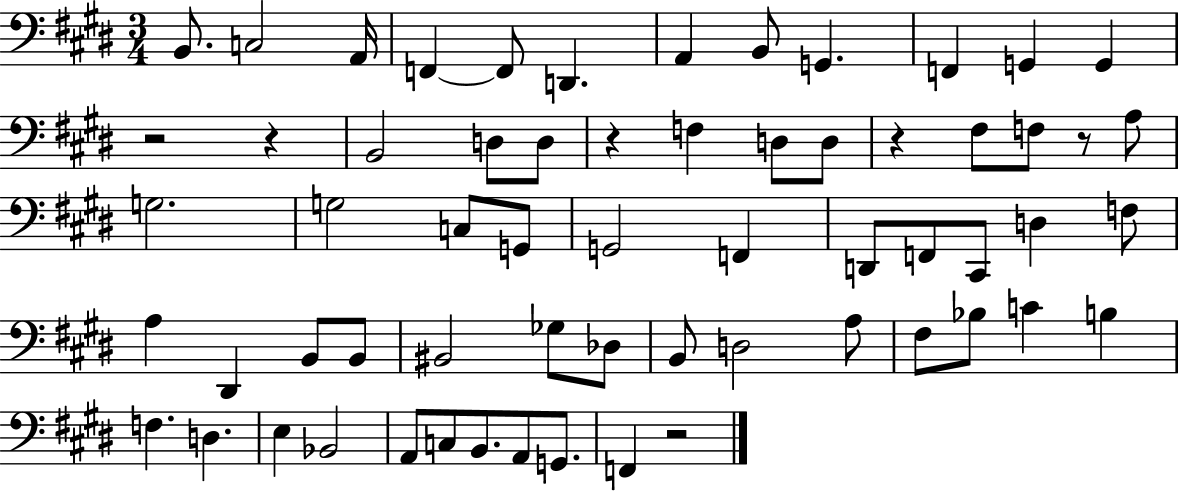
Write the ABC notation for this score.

X:1
T:
M:3/4
L:1/8
K:E clef=bass
B,,3/2 =C,4 A,,/2 | =F,,2- =F,, =D,,3 | A,,2 B,, =G,,3 | =F,,2 =G,,2 =G,,2 |
z4 z2 | B,,4 =D, =D, | z2 =F,2 =D, =D, | z2 F, =F, z A, |
=G,6 | =G,4 =C, =G,, | =G,,4 =F,,2 | =D,, =F,, C,, =D,2 =F, |
A,2 D,,2 B,, B,, | ^B,,4 _G, _D, | B,, =D,4 A, | F, _B, =C2 =B,2 |
=F,3 =D,3 | E,2 _B,,4 | A,, =C, B,,3/2 A,, =G,,3/2 | =F,,2 z4 |]